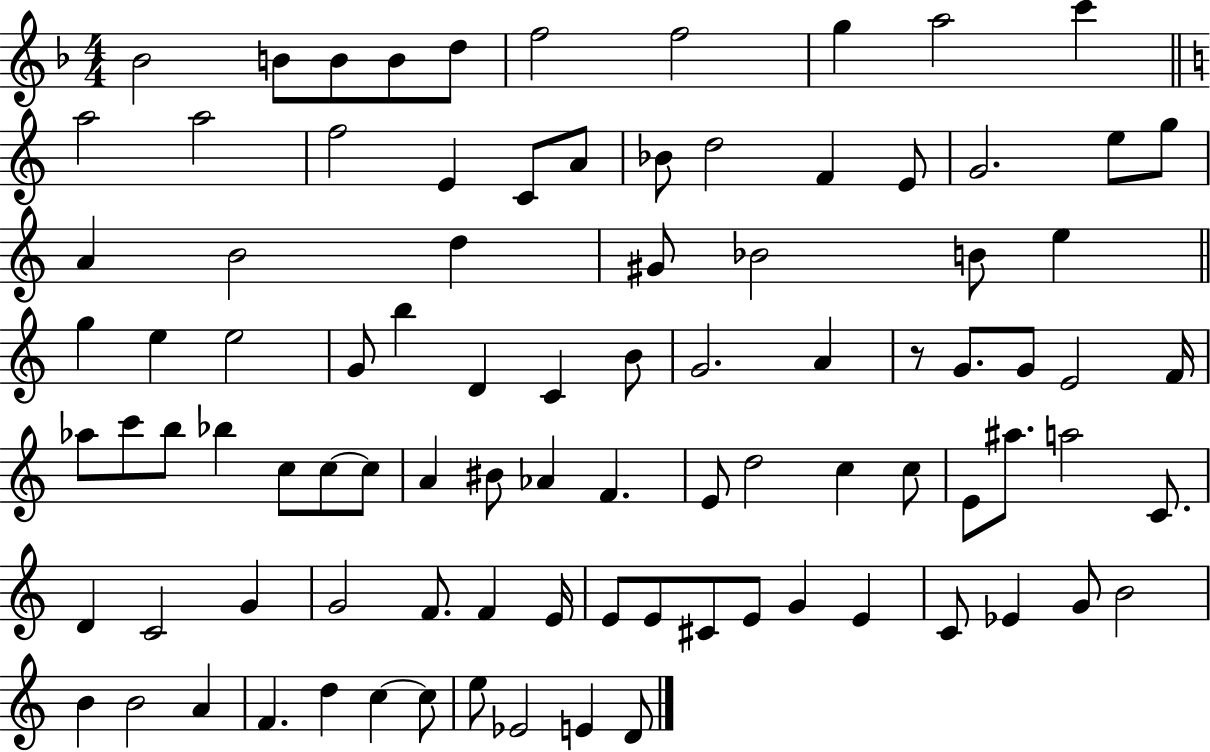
Bb4/h B4/e B4/e B4/e D5/e F5/h F5/h G5/q A5/h C6/q A5/h A5/h F5/h E4/q C4/e A4/e Bb4/e D5/h F4/q E4/e G4/h. E5/e G5/e A4/q B4/h D5/q G#4/e Bb4/h B4/e E5/q G5/q E5/q E5/h G4/e B5/q D4/q C4/q B4/e G4/h. A4/q R/e G4/e. G4/e E4/h F4/s Ab5/e C6/e B5/e Bb5/q C5/e C5/e C5/e A4/q B#4/e Ab4/q F4/q. E4/e D5/h C5/q C5/e E4/e A#5/e. A5/h C4/e. D4/q C4/h G4/q G4/h F4/e. F4/q E4/s E4/e E4/e C#4/e E4/e G4/q E4/q C4/e Eb4/q G4/e B4/h B4/q B4/h A4/q F4/q. D5/q C5/q C5/e E5/e Eb4/h E4/q D4/e